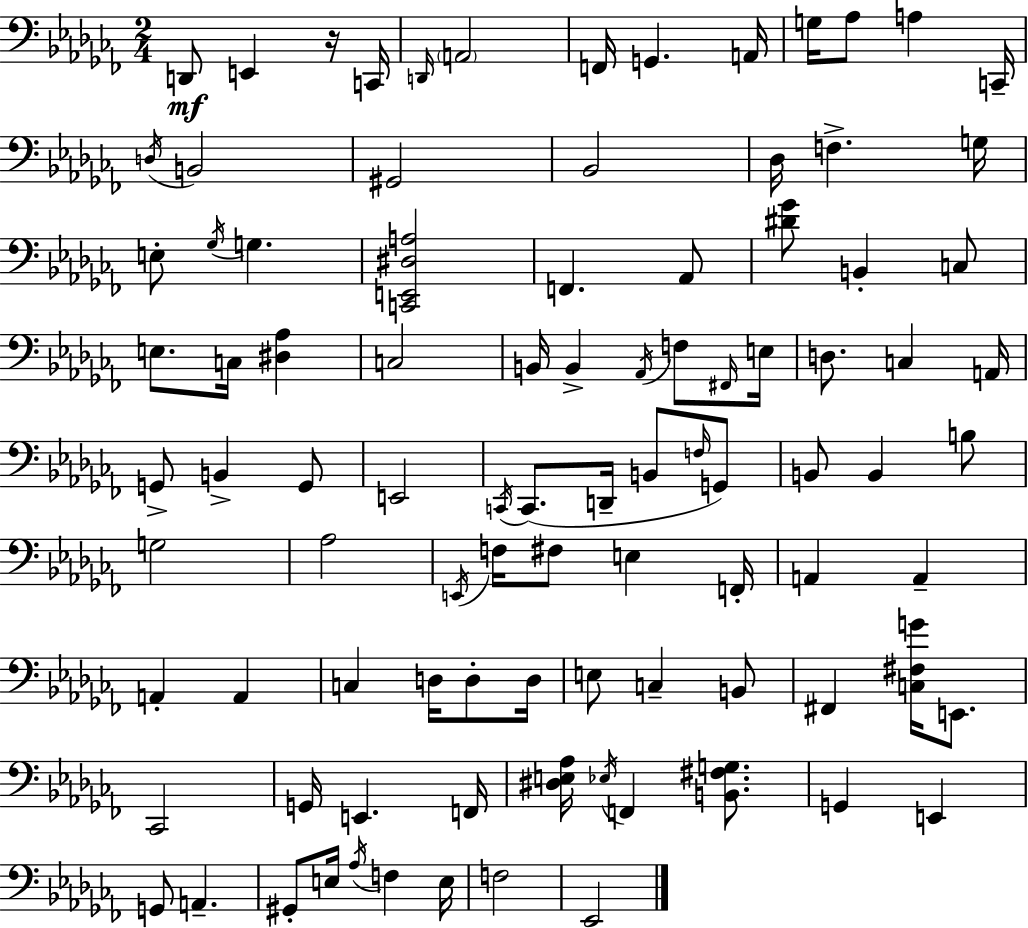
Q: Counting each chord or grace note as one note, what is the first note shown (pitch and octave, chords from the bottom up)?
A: D2